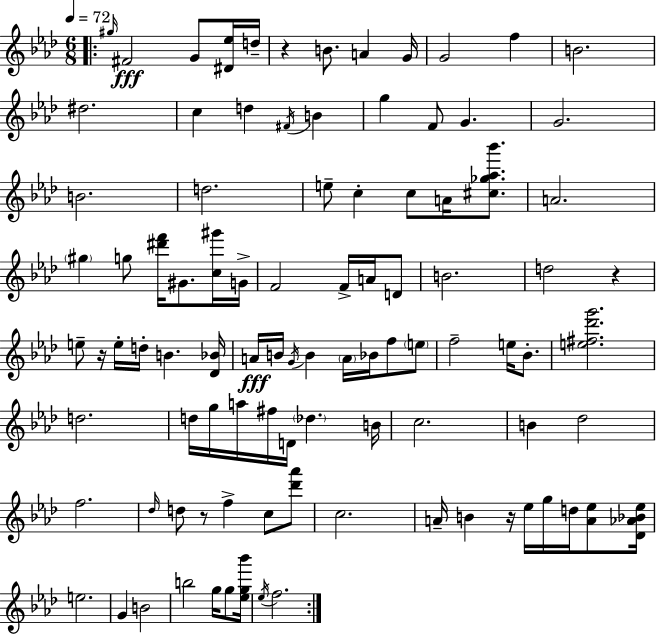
{G#5/s} F#4/h G4/e [D#4,Eb5]/s D5/s R/q B4/e. A4/q G4/s G4/h F5/q B4/h. D#5/h. C5/q D5/q {F#4/s} B4/q G5/q F4/e G4/q. G4/h. B4/h. D5/h. E5/e C5/q C5/e A4/s [C#5,Gb5,Ab5,Bb6]/e. A4/h. G#5/q G5/e [D#6,F6]/s G#4/e. [C5,G#6]/s G4/s F4/h F4/s A4/s D4/e B4/h. D5/h R/q E5/e R/s E5/s D5/s B4/q. [Db4,Bb4]/s A4/s B4/s {G4/s} B4/q A4/s Bb4/s F5/e E5/e F5/h E5/s Bb4/e. [E5,F#5,Db6,G6]/h. D5/h. D5/s G5/s A5/s F#5/s D4/s Db5/q. B4/s C5/h. B4/q Db5/h F5/h. {Db5/s} D5/e R/e F5/q C5/e [Db6,Ab6]/e C5/h. A4/s B4/q R/s Eb5/s G5/s D5/s [A4,Eb5]/e [Db4,Ab4,Bb4,Eb5]/s E5/h. G4/q B4/h B5/h G5/s G5/e [Eb5,G5,Bb6]/s {Eb5/s} F5/h.